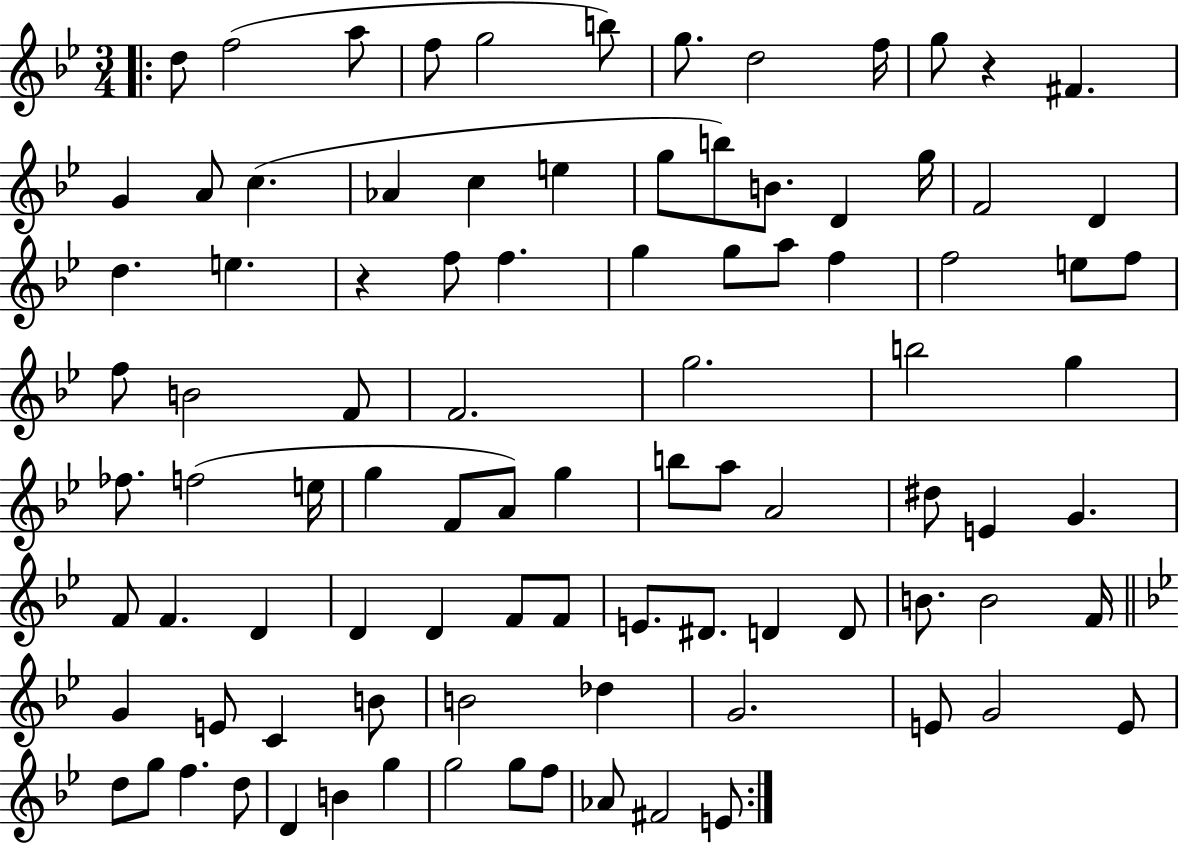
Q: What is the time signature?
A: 3/4